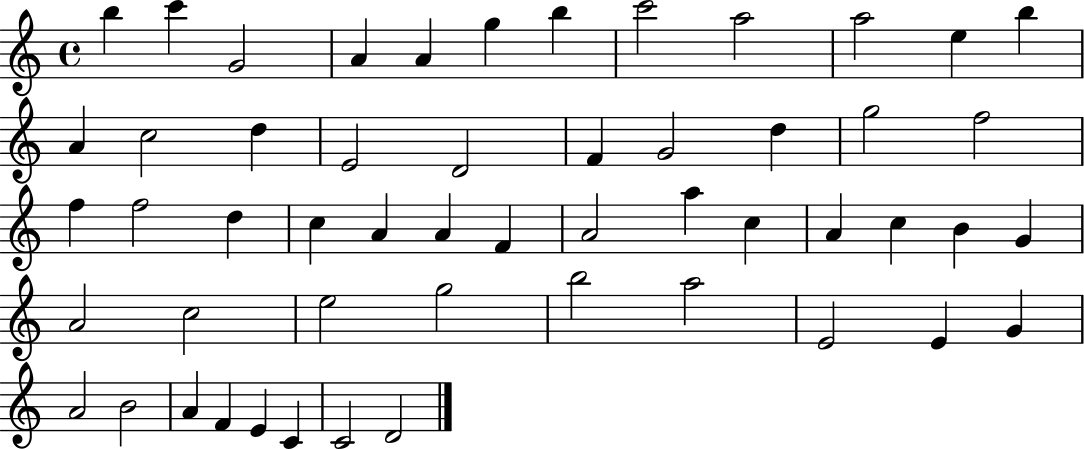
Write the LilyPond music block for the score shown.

{
  \clef treble
  \time 4/4
  \defaultTimeSignature
  \key c \major
  b''4 c'''4 g'2 | a'4 a'4 g''4 b''4 | c'''2 a''2 | a''2 e''4 b''4 | \break a'4 c''2 d''4 | e'2 d'2 | f'4 g'2 d''4 | g''2 f''2 | \break f''4 f''2 d''4 | c''4 a'4 a'4 f'4 | a'2 a''4 c''4 | a'4 c''4 b'4 g'4 | \break a'2 c''2 | e''2 g''2 | b''2 a''2 | e'2 e'4 g'4 | \break a'2 b'2 | a'4 f'4 e'4 c'4 | c'2 d'2 | \bar "|."
}